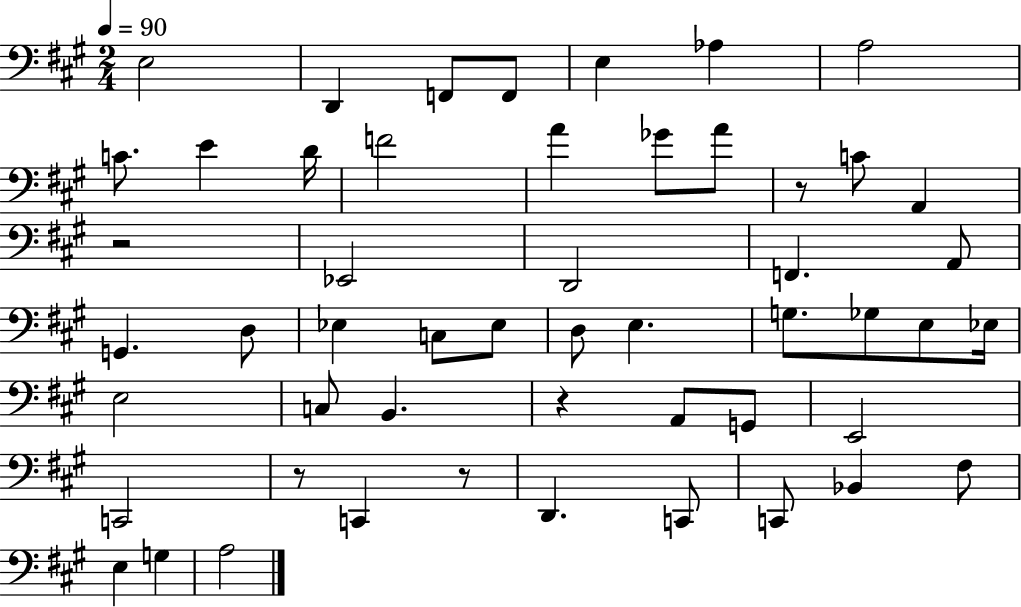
E3/h D2/q F2/e F2/e E3/q Ab3/q A3/h C4/e. E4/q D4/s F4/h A4/q Gb4/e A4/e R/e C4/e A2/q R/h Eb2/h D2/h F2/q. A2/e G2/q. D3/e Eb3/q C3/e Eb3/e D3/e E3/q. G3/e. Gb3/e E3/e Eb3/s E3/h C3/e B2/q. R/q A2/e G2/e E2/h C2/h R/e C2/q R/e D2/q. C2/e C2/e Bb2/q F#3/e E3/q G3/q A3/h